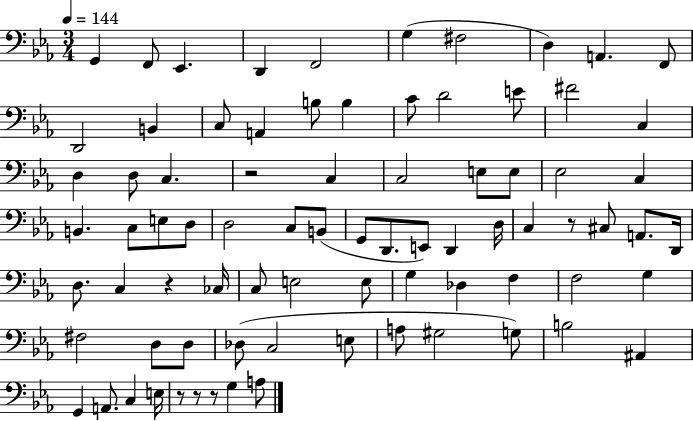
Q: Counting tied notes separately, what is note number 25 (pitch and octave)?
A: C3